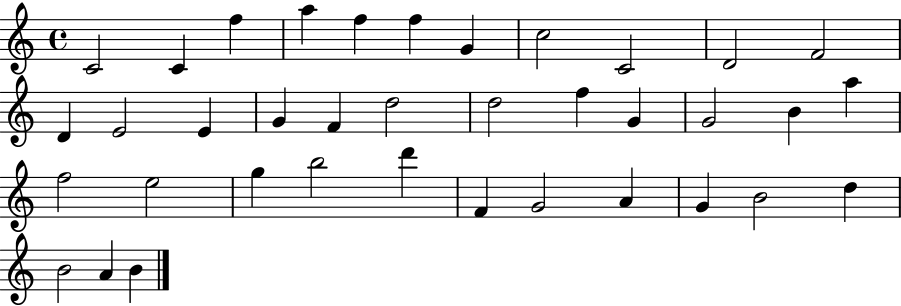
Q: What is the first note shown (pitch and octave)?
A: C4